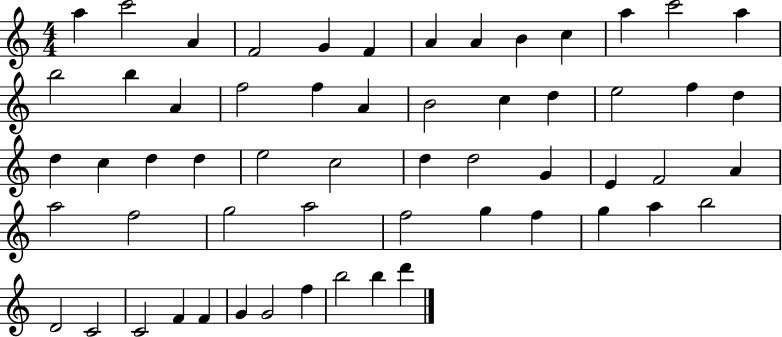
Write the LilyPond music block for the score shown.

{
  \clef treble
  \numericTimeSignature
  \time 4/4
  \key c \major
  a''4 c'''2 a'4 | f'2 g'4 f'4 | a'4 a'4 b'4 c''4 | a''4 c'''2 a''4 | \break b''2 b''4 a'4 | f''2 f''4 a'4 | b'2 c''4 d''4 | e''2 f''4 d''4 | \break d''4 c''4 d''4 d''4 | e''2 c''2 | d''4 d''2 g'4 | e'4 f'2 a'4 | \break a''2 f''2 | g''2 a''2 | f''2 g''4 f''4 | g''4 a''4 b''2 | \break d'2 c'2 | c'2 f'4 f'4 | g'4 g'2 f''4 | b''2 b''4 d'''4 | \break \bar "|."
}